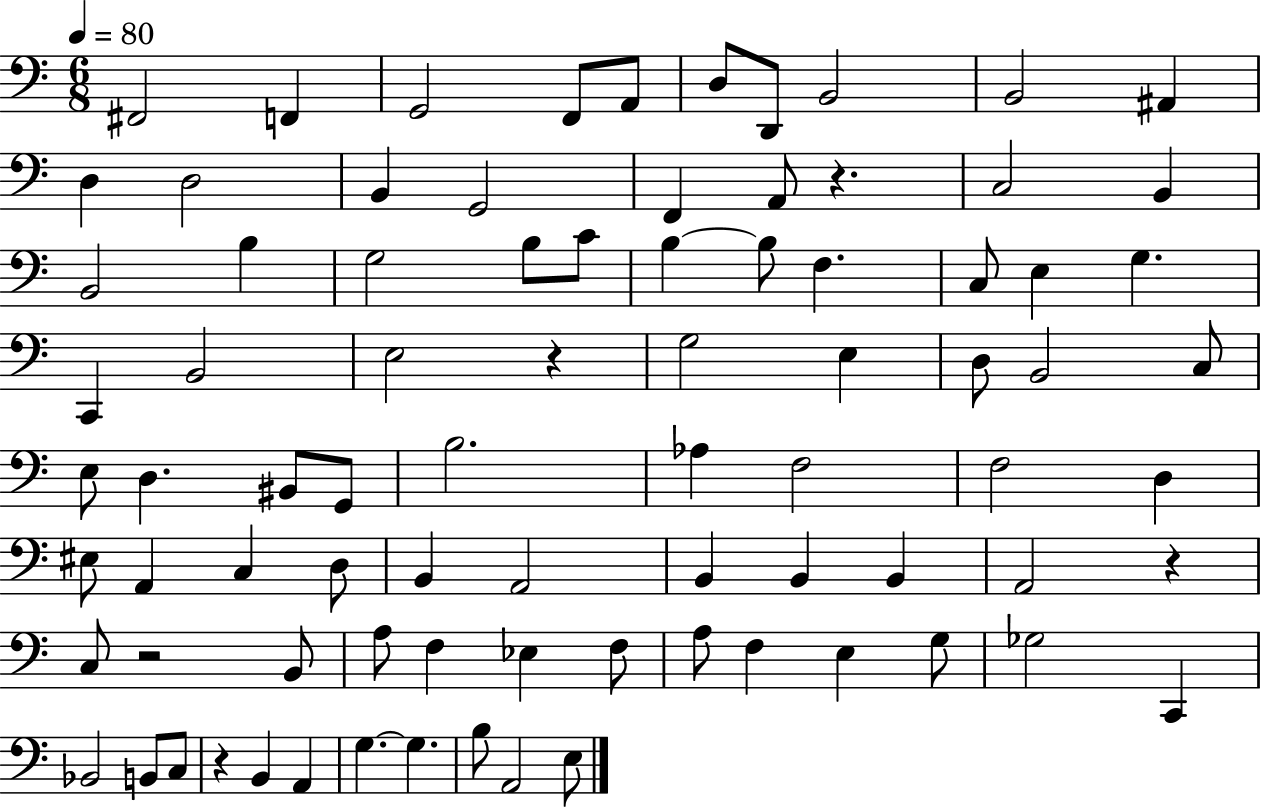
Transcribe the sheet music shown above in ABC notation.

X:1
T:
M:6/8
L:1/8
Q:1/4=80
K:C clef=bass
^F,,4 =F,,2 | G,,4 F,, A,, | D, D,, B,,4 | B,,4 ^A,,2 |
D,2 D,4 | B,,2 G,,4 | F,,2 A,, z3 | C,4 B,,2 |
B,,4 B,2 | G,4 B, C | B,2- B, F,3 | C, E,2 G,3 |
C,,2 B,,4 | E,4 z2 | G,4 E,2 | D, B,,4 C, |
E, D,3 ^B,, G,, | B,6 | _A,2 F,4 | F,4 D,2 |
^E, A,,2 C,2 D, | B,,2 A,,4 | B,,2 B,,2 B,,2 | A,,4 z2 |
C, z4 B,, | A, F,2 _E,2 F, | A, F,2 E,2 G, | _G,4 C,,2 |
_B,,4 =B,, C, | z2 B,,2 A,,2 | G,3- G,3 | B, A,,4 E, |]